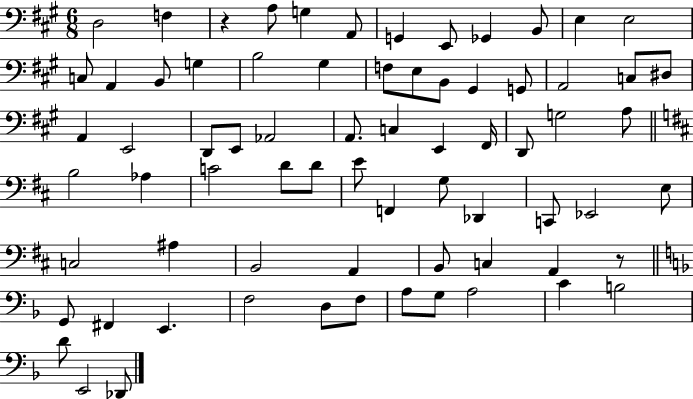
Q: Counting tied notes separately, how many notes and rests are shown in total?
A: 72